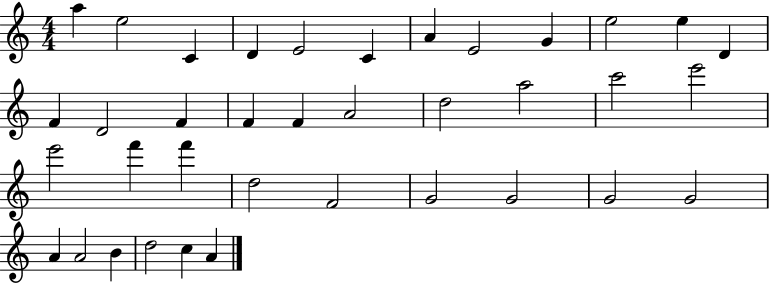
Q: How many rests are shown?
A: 0